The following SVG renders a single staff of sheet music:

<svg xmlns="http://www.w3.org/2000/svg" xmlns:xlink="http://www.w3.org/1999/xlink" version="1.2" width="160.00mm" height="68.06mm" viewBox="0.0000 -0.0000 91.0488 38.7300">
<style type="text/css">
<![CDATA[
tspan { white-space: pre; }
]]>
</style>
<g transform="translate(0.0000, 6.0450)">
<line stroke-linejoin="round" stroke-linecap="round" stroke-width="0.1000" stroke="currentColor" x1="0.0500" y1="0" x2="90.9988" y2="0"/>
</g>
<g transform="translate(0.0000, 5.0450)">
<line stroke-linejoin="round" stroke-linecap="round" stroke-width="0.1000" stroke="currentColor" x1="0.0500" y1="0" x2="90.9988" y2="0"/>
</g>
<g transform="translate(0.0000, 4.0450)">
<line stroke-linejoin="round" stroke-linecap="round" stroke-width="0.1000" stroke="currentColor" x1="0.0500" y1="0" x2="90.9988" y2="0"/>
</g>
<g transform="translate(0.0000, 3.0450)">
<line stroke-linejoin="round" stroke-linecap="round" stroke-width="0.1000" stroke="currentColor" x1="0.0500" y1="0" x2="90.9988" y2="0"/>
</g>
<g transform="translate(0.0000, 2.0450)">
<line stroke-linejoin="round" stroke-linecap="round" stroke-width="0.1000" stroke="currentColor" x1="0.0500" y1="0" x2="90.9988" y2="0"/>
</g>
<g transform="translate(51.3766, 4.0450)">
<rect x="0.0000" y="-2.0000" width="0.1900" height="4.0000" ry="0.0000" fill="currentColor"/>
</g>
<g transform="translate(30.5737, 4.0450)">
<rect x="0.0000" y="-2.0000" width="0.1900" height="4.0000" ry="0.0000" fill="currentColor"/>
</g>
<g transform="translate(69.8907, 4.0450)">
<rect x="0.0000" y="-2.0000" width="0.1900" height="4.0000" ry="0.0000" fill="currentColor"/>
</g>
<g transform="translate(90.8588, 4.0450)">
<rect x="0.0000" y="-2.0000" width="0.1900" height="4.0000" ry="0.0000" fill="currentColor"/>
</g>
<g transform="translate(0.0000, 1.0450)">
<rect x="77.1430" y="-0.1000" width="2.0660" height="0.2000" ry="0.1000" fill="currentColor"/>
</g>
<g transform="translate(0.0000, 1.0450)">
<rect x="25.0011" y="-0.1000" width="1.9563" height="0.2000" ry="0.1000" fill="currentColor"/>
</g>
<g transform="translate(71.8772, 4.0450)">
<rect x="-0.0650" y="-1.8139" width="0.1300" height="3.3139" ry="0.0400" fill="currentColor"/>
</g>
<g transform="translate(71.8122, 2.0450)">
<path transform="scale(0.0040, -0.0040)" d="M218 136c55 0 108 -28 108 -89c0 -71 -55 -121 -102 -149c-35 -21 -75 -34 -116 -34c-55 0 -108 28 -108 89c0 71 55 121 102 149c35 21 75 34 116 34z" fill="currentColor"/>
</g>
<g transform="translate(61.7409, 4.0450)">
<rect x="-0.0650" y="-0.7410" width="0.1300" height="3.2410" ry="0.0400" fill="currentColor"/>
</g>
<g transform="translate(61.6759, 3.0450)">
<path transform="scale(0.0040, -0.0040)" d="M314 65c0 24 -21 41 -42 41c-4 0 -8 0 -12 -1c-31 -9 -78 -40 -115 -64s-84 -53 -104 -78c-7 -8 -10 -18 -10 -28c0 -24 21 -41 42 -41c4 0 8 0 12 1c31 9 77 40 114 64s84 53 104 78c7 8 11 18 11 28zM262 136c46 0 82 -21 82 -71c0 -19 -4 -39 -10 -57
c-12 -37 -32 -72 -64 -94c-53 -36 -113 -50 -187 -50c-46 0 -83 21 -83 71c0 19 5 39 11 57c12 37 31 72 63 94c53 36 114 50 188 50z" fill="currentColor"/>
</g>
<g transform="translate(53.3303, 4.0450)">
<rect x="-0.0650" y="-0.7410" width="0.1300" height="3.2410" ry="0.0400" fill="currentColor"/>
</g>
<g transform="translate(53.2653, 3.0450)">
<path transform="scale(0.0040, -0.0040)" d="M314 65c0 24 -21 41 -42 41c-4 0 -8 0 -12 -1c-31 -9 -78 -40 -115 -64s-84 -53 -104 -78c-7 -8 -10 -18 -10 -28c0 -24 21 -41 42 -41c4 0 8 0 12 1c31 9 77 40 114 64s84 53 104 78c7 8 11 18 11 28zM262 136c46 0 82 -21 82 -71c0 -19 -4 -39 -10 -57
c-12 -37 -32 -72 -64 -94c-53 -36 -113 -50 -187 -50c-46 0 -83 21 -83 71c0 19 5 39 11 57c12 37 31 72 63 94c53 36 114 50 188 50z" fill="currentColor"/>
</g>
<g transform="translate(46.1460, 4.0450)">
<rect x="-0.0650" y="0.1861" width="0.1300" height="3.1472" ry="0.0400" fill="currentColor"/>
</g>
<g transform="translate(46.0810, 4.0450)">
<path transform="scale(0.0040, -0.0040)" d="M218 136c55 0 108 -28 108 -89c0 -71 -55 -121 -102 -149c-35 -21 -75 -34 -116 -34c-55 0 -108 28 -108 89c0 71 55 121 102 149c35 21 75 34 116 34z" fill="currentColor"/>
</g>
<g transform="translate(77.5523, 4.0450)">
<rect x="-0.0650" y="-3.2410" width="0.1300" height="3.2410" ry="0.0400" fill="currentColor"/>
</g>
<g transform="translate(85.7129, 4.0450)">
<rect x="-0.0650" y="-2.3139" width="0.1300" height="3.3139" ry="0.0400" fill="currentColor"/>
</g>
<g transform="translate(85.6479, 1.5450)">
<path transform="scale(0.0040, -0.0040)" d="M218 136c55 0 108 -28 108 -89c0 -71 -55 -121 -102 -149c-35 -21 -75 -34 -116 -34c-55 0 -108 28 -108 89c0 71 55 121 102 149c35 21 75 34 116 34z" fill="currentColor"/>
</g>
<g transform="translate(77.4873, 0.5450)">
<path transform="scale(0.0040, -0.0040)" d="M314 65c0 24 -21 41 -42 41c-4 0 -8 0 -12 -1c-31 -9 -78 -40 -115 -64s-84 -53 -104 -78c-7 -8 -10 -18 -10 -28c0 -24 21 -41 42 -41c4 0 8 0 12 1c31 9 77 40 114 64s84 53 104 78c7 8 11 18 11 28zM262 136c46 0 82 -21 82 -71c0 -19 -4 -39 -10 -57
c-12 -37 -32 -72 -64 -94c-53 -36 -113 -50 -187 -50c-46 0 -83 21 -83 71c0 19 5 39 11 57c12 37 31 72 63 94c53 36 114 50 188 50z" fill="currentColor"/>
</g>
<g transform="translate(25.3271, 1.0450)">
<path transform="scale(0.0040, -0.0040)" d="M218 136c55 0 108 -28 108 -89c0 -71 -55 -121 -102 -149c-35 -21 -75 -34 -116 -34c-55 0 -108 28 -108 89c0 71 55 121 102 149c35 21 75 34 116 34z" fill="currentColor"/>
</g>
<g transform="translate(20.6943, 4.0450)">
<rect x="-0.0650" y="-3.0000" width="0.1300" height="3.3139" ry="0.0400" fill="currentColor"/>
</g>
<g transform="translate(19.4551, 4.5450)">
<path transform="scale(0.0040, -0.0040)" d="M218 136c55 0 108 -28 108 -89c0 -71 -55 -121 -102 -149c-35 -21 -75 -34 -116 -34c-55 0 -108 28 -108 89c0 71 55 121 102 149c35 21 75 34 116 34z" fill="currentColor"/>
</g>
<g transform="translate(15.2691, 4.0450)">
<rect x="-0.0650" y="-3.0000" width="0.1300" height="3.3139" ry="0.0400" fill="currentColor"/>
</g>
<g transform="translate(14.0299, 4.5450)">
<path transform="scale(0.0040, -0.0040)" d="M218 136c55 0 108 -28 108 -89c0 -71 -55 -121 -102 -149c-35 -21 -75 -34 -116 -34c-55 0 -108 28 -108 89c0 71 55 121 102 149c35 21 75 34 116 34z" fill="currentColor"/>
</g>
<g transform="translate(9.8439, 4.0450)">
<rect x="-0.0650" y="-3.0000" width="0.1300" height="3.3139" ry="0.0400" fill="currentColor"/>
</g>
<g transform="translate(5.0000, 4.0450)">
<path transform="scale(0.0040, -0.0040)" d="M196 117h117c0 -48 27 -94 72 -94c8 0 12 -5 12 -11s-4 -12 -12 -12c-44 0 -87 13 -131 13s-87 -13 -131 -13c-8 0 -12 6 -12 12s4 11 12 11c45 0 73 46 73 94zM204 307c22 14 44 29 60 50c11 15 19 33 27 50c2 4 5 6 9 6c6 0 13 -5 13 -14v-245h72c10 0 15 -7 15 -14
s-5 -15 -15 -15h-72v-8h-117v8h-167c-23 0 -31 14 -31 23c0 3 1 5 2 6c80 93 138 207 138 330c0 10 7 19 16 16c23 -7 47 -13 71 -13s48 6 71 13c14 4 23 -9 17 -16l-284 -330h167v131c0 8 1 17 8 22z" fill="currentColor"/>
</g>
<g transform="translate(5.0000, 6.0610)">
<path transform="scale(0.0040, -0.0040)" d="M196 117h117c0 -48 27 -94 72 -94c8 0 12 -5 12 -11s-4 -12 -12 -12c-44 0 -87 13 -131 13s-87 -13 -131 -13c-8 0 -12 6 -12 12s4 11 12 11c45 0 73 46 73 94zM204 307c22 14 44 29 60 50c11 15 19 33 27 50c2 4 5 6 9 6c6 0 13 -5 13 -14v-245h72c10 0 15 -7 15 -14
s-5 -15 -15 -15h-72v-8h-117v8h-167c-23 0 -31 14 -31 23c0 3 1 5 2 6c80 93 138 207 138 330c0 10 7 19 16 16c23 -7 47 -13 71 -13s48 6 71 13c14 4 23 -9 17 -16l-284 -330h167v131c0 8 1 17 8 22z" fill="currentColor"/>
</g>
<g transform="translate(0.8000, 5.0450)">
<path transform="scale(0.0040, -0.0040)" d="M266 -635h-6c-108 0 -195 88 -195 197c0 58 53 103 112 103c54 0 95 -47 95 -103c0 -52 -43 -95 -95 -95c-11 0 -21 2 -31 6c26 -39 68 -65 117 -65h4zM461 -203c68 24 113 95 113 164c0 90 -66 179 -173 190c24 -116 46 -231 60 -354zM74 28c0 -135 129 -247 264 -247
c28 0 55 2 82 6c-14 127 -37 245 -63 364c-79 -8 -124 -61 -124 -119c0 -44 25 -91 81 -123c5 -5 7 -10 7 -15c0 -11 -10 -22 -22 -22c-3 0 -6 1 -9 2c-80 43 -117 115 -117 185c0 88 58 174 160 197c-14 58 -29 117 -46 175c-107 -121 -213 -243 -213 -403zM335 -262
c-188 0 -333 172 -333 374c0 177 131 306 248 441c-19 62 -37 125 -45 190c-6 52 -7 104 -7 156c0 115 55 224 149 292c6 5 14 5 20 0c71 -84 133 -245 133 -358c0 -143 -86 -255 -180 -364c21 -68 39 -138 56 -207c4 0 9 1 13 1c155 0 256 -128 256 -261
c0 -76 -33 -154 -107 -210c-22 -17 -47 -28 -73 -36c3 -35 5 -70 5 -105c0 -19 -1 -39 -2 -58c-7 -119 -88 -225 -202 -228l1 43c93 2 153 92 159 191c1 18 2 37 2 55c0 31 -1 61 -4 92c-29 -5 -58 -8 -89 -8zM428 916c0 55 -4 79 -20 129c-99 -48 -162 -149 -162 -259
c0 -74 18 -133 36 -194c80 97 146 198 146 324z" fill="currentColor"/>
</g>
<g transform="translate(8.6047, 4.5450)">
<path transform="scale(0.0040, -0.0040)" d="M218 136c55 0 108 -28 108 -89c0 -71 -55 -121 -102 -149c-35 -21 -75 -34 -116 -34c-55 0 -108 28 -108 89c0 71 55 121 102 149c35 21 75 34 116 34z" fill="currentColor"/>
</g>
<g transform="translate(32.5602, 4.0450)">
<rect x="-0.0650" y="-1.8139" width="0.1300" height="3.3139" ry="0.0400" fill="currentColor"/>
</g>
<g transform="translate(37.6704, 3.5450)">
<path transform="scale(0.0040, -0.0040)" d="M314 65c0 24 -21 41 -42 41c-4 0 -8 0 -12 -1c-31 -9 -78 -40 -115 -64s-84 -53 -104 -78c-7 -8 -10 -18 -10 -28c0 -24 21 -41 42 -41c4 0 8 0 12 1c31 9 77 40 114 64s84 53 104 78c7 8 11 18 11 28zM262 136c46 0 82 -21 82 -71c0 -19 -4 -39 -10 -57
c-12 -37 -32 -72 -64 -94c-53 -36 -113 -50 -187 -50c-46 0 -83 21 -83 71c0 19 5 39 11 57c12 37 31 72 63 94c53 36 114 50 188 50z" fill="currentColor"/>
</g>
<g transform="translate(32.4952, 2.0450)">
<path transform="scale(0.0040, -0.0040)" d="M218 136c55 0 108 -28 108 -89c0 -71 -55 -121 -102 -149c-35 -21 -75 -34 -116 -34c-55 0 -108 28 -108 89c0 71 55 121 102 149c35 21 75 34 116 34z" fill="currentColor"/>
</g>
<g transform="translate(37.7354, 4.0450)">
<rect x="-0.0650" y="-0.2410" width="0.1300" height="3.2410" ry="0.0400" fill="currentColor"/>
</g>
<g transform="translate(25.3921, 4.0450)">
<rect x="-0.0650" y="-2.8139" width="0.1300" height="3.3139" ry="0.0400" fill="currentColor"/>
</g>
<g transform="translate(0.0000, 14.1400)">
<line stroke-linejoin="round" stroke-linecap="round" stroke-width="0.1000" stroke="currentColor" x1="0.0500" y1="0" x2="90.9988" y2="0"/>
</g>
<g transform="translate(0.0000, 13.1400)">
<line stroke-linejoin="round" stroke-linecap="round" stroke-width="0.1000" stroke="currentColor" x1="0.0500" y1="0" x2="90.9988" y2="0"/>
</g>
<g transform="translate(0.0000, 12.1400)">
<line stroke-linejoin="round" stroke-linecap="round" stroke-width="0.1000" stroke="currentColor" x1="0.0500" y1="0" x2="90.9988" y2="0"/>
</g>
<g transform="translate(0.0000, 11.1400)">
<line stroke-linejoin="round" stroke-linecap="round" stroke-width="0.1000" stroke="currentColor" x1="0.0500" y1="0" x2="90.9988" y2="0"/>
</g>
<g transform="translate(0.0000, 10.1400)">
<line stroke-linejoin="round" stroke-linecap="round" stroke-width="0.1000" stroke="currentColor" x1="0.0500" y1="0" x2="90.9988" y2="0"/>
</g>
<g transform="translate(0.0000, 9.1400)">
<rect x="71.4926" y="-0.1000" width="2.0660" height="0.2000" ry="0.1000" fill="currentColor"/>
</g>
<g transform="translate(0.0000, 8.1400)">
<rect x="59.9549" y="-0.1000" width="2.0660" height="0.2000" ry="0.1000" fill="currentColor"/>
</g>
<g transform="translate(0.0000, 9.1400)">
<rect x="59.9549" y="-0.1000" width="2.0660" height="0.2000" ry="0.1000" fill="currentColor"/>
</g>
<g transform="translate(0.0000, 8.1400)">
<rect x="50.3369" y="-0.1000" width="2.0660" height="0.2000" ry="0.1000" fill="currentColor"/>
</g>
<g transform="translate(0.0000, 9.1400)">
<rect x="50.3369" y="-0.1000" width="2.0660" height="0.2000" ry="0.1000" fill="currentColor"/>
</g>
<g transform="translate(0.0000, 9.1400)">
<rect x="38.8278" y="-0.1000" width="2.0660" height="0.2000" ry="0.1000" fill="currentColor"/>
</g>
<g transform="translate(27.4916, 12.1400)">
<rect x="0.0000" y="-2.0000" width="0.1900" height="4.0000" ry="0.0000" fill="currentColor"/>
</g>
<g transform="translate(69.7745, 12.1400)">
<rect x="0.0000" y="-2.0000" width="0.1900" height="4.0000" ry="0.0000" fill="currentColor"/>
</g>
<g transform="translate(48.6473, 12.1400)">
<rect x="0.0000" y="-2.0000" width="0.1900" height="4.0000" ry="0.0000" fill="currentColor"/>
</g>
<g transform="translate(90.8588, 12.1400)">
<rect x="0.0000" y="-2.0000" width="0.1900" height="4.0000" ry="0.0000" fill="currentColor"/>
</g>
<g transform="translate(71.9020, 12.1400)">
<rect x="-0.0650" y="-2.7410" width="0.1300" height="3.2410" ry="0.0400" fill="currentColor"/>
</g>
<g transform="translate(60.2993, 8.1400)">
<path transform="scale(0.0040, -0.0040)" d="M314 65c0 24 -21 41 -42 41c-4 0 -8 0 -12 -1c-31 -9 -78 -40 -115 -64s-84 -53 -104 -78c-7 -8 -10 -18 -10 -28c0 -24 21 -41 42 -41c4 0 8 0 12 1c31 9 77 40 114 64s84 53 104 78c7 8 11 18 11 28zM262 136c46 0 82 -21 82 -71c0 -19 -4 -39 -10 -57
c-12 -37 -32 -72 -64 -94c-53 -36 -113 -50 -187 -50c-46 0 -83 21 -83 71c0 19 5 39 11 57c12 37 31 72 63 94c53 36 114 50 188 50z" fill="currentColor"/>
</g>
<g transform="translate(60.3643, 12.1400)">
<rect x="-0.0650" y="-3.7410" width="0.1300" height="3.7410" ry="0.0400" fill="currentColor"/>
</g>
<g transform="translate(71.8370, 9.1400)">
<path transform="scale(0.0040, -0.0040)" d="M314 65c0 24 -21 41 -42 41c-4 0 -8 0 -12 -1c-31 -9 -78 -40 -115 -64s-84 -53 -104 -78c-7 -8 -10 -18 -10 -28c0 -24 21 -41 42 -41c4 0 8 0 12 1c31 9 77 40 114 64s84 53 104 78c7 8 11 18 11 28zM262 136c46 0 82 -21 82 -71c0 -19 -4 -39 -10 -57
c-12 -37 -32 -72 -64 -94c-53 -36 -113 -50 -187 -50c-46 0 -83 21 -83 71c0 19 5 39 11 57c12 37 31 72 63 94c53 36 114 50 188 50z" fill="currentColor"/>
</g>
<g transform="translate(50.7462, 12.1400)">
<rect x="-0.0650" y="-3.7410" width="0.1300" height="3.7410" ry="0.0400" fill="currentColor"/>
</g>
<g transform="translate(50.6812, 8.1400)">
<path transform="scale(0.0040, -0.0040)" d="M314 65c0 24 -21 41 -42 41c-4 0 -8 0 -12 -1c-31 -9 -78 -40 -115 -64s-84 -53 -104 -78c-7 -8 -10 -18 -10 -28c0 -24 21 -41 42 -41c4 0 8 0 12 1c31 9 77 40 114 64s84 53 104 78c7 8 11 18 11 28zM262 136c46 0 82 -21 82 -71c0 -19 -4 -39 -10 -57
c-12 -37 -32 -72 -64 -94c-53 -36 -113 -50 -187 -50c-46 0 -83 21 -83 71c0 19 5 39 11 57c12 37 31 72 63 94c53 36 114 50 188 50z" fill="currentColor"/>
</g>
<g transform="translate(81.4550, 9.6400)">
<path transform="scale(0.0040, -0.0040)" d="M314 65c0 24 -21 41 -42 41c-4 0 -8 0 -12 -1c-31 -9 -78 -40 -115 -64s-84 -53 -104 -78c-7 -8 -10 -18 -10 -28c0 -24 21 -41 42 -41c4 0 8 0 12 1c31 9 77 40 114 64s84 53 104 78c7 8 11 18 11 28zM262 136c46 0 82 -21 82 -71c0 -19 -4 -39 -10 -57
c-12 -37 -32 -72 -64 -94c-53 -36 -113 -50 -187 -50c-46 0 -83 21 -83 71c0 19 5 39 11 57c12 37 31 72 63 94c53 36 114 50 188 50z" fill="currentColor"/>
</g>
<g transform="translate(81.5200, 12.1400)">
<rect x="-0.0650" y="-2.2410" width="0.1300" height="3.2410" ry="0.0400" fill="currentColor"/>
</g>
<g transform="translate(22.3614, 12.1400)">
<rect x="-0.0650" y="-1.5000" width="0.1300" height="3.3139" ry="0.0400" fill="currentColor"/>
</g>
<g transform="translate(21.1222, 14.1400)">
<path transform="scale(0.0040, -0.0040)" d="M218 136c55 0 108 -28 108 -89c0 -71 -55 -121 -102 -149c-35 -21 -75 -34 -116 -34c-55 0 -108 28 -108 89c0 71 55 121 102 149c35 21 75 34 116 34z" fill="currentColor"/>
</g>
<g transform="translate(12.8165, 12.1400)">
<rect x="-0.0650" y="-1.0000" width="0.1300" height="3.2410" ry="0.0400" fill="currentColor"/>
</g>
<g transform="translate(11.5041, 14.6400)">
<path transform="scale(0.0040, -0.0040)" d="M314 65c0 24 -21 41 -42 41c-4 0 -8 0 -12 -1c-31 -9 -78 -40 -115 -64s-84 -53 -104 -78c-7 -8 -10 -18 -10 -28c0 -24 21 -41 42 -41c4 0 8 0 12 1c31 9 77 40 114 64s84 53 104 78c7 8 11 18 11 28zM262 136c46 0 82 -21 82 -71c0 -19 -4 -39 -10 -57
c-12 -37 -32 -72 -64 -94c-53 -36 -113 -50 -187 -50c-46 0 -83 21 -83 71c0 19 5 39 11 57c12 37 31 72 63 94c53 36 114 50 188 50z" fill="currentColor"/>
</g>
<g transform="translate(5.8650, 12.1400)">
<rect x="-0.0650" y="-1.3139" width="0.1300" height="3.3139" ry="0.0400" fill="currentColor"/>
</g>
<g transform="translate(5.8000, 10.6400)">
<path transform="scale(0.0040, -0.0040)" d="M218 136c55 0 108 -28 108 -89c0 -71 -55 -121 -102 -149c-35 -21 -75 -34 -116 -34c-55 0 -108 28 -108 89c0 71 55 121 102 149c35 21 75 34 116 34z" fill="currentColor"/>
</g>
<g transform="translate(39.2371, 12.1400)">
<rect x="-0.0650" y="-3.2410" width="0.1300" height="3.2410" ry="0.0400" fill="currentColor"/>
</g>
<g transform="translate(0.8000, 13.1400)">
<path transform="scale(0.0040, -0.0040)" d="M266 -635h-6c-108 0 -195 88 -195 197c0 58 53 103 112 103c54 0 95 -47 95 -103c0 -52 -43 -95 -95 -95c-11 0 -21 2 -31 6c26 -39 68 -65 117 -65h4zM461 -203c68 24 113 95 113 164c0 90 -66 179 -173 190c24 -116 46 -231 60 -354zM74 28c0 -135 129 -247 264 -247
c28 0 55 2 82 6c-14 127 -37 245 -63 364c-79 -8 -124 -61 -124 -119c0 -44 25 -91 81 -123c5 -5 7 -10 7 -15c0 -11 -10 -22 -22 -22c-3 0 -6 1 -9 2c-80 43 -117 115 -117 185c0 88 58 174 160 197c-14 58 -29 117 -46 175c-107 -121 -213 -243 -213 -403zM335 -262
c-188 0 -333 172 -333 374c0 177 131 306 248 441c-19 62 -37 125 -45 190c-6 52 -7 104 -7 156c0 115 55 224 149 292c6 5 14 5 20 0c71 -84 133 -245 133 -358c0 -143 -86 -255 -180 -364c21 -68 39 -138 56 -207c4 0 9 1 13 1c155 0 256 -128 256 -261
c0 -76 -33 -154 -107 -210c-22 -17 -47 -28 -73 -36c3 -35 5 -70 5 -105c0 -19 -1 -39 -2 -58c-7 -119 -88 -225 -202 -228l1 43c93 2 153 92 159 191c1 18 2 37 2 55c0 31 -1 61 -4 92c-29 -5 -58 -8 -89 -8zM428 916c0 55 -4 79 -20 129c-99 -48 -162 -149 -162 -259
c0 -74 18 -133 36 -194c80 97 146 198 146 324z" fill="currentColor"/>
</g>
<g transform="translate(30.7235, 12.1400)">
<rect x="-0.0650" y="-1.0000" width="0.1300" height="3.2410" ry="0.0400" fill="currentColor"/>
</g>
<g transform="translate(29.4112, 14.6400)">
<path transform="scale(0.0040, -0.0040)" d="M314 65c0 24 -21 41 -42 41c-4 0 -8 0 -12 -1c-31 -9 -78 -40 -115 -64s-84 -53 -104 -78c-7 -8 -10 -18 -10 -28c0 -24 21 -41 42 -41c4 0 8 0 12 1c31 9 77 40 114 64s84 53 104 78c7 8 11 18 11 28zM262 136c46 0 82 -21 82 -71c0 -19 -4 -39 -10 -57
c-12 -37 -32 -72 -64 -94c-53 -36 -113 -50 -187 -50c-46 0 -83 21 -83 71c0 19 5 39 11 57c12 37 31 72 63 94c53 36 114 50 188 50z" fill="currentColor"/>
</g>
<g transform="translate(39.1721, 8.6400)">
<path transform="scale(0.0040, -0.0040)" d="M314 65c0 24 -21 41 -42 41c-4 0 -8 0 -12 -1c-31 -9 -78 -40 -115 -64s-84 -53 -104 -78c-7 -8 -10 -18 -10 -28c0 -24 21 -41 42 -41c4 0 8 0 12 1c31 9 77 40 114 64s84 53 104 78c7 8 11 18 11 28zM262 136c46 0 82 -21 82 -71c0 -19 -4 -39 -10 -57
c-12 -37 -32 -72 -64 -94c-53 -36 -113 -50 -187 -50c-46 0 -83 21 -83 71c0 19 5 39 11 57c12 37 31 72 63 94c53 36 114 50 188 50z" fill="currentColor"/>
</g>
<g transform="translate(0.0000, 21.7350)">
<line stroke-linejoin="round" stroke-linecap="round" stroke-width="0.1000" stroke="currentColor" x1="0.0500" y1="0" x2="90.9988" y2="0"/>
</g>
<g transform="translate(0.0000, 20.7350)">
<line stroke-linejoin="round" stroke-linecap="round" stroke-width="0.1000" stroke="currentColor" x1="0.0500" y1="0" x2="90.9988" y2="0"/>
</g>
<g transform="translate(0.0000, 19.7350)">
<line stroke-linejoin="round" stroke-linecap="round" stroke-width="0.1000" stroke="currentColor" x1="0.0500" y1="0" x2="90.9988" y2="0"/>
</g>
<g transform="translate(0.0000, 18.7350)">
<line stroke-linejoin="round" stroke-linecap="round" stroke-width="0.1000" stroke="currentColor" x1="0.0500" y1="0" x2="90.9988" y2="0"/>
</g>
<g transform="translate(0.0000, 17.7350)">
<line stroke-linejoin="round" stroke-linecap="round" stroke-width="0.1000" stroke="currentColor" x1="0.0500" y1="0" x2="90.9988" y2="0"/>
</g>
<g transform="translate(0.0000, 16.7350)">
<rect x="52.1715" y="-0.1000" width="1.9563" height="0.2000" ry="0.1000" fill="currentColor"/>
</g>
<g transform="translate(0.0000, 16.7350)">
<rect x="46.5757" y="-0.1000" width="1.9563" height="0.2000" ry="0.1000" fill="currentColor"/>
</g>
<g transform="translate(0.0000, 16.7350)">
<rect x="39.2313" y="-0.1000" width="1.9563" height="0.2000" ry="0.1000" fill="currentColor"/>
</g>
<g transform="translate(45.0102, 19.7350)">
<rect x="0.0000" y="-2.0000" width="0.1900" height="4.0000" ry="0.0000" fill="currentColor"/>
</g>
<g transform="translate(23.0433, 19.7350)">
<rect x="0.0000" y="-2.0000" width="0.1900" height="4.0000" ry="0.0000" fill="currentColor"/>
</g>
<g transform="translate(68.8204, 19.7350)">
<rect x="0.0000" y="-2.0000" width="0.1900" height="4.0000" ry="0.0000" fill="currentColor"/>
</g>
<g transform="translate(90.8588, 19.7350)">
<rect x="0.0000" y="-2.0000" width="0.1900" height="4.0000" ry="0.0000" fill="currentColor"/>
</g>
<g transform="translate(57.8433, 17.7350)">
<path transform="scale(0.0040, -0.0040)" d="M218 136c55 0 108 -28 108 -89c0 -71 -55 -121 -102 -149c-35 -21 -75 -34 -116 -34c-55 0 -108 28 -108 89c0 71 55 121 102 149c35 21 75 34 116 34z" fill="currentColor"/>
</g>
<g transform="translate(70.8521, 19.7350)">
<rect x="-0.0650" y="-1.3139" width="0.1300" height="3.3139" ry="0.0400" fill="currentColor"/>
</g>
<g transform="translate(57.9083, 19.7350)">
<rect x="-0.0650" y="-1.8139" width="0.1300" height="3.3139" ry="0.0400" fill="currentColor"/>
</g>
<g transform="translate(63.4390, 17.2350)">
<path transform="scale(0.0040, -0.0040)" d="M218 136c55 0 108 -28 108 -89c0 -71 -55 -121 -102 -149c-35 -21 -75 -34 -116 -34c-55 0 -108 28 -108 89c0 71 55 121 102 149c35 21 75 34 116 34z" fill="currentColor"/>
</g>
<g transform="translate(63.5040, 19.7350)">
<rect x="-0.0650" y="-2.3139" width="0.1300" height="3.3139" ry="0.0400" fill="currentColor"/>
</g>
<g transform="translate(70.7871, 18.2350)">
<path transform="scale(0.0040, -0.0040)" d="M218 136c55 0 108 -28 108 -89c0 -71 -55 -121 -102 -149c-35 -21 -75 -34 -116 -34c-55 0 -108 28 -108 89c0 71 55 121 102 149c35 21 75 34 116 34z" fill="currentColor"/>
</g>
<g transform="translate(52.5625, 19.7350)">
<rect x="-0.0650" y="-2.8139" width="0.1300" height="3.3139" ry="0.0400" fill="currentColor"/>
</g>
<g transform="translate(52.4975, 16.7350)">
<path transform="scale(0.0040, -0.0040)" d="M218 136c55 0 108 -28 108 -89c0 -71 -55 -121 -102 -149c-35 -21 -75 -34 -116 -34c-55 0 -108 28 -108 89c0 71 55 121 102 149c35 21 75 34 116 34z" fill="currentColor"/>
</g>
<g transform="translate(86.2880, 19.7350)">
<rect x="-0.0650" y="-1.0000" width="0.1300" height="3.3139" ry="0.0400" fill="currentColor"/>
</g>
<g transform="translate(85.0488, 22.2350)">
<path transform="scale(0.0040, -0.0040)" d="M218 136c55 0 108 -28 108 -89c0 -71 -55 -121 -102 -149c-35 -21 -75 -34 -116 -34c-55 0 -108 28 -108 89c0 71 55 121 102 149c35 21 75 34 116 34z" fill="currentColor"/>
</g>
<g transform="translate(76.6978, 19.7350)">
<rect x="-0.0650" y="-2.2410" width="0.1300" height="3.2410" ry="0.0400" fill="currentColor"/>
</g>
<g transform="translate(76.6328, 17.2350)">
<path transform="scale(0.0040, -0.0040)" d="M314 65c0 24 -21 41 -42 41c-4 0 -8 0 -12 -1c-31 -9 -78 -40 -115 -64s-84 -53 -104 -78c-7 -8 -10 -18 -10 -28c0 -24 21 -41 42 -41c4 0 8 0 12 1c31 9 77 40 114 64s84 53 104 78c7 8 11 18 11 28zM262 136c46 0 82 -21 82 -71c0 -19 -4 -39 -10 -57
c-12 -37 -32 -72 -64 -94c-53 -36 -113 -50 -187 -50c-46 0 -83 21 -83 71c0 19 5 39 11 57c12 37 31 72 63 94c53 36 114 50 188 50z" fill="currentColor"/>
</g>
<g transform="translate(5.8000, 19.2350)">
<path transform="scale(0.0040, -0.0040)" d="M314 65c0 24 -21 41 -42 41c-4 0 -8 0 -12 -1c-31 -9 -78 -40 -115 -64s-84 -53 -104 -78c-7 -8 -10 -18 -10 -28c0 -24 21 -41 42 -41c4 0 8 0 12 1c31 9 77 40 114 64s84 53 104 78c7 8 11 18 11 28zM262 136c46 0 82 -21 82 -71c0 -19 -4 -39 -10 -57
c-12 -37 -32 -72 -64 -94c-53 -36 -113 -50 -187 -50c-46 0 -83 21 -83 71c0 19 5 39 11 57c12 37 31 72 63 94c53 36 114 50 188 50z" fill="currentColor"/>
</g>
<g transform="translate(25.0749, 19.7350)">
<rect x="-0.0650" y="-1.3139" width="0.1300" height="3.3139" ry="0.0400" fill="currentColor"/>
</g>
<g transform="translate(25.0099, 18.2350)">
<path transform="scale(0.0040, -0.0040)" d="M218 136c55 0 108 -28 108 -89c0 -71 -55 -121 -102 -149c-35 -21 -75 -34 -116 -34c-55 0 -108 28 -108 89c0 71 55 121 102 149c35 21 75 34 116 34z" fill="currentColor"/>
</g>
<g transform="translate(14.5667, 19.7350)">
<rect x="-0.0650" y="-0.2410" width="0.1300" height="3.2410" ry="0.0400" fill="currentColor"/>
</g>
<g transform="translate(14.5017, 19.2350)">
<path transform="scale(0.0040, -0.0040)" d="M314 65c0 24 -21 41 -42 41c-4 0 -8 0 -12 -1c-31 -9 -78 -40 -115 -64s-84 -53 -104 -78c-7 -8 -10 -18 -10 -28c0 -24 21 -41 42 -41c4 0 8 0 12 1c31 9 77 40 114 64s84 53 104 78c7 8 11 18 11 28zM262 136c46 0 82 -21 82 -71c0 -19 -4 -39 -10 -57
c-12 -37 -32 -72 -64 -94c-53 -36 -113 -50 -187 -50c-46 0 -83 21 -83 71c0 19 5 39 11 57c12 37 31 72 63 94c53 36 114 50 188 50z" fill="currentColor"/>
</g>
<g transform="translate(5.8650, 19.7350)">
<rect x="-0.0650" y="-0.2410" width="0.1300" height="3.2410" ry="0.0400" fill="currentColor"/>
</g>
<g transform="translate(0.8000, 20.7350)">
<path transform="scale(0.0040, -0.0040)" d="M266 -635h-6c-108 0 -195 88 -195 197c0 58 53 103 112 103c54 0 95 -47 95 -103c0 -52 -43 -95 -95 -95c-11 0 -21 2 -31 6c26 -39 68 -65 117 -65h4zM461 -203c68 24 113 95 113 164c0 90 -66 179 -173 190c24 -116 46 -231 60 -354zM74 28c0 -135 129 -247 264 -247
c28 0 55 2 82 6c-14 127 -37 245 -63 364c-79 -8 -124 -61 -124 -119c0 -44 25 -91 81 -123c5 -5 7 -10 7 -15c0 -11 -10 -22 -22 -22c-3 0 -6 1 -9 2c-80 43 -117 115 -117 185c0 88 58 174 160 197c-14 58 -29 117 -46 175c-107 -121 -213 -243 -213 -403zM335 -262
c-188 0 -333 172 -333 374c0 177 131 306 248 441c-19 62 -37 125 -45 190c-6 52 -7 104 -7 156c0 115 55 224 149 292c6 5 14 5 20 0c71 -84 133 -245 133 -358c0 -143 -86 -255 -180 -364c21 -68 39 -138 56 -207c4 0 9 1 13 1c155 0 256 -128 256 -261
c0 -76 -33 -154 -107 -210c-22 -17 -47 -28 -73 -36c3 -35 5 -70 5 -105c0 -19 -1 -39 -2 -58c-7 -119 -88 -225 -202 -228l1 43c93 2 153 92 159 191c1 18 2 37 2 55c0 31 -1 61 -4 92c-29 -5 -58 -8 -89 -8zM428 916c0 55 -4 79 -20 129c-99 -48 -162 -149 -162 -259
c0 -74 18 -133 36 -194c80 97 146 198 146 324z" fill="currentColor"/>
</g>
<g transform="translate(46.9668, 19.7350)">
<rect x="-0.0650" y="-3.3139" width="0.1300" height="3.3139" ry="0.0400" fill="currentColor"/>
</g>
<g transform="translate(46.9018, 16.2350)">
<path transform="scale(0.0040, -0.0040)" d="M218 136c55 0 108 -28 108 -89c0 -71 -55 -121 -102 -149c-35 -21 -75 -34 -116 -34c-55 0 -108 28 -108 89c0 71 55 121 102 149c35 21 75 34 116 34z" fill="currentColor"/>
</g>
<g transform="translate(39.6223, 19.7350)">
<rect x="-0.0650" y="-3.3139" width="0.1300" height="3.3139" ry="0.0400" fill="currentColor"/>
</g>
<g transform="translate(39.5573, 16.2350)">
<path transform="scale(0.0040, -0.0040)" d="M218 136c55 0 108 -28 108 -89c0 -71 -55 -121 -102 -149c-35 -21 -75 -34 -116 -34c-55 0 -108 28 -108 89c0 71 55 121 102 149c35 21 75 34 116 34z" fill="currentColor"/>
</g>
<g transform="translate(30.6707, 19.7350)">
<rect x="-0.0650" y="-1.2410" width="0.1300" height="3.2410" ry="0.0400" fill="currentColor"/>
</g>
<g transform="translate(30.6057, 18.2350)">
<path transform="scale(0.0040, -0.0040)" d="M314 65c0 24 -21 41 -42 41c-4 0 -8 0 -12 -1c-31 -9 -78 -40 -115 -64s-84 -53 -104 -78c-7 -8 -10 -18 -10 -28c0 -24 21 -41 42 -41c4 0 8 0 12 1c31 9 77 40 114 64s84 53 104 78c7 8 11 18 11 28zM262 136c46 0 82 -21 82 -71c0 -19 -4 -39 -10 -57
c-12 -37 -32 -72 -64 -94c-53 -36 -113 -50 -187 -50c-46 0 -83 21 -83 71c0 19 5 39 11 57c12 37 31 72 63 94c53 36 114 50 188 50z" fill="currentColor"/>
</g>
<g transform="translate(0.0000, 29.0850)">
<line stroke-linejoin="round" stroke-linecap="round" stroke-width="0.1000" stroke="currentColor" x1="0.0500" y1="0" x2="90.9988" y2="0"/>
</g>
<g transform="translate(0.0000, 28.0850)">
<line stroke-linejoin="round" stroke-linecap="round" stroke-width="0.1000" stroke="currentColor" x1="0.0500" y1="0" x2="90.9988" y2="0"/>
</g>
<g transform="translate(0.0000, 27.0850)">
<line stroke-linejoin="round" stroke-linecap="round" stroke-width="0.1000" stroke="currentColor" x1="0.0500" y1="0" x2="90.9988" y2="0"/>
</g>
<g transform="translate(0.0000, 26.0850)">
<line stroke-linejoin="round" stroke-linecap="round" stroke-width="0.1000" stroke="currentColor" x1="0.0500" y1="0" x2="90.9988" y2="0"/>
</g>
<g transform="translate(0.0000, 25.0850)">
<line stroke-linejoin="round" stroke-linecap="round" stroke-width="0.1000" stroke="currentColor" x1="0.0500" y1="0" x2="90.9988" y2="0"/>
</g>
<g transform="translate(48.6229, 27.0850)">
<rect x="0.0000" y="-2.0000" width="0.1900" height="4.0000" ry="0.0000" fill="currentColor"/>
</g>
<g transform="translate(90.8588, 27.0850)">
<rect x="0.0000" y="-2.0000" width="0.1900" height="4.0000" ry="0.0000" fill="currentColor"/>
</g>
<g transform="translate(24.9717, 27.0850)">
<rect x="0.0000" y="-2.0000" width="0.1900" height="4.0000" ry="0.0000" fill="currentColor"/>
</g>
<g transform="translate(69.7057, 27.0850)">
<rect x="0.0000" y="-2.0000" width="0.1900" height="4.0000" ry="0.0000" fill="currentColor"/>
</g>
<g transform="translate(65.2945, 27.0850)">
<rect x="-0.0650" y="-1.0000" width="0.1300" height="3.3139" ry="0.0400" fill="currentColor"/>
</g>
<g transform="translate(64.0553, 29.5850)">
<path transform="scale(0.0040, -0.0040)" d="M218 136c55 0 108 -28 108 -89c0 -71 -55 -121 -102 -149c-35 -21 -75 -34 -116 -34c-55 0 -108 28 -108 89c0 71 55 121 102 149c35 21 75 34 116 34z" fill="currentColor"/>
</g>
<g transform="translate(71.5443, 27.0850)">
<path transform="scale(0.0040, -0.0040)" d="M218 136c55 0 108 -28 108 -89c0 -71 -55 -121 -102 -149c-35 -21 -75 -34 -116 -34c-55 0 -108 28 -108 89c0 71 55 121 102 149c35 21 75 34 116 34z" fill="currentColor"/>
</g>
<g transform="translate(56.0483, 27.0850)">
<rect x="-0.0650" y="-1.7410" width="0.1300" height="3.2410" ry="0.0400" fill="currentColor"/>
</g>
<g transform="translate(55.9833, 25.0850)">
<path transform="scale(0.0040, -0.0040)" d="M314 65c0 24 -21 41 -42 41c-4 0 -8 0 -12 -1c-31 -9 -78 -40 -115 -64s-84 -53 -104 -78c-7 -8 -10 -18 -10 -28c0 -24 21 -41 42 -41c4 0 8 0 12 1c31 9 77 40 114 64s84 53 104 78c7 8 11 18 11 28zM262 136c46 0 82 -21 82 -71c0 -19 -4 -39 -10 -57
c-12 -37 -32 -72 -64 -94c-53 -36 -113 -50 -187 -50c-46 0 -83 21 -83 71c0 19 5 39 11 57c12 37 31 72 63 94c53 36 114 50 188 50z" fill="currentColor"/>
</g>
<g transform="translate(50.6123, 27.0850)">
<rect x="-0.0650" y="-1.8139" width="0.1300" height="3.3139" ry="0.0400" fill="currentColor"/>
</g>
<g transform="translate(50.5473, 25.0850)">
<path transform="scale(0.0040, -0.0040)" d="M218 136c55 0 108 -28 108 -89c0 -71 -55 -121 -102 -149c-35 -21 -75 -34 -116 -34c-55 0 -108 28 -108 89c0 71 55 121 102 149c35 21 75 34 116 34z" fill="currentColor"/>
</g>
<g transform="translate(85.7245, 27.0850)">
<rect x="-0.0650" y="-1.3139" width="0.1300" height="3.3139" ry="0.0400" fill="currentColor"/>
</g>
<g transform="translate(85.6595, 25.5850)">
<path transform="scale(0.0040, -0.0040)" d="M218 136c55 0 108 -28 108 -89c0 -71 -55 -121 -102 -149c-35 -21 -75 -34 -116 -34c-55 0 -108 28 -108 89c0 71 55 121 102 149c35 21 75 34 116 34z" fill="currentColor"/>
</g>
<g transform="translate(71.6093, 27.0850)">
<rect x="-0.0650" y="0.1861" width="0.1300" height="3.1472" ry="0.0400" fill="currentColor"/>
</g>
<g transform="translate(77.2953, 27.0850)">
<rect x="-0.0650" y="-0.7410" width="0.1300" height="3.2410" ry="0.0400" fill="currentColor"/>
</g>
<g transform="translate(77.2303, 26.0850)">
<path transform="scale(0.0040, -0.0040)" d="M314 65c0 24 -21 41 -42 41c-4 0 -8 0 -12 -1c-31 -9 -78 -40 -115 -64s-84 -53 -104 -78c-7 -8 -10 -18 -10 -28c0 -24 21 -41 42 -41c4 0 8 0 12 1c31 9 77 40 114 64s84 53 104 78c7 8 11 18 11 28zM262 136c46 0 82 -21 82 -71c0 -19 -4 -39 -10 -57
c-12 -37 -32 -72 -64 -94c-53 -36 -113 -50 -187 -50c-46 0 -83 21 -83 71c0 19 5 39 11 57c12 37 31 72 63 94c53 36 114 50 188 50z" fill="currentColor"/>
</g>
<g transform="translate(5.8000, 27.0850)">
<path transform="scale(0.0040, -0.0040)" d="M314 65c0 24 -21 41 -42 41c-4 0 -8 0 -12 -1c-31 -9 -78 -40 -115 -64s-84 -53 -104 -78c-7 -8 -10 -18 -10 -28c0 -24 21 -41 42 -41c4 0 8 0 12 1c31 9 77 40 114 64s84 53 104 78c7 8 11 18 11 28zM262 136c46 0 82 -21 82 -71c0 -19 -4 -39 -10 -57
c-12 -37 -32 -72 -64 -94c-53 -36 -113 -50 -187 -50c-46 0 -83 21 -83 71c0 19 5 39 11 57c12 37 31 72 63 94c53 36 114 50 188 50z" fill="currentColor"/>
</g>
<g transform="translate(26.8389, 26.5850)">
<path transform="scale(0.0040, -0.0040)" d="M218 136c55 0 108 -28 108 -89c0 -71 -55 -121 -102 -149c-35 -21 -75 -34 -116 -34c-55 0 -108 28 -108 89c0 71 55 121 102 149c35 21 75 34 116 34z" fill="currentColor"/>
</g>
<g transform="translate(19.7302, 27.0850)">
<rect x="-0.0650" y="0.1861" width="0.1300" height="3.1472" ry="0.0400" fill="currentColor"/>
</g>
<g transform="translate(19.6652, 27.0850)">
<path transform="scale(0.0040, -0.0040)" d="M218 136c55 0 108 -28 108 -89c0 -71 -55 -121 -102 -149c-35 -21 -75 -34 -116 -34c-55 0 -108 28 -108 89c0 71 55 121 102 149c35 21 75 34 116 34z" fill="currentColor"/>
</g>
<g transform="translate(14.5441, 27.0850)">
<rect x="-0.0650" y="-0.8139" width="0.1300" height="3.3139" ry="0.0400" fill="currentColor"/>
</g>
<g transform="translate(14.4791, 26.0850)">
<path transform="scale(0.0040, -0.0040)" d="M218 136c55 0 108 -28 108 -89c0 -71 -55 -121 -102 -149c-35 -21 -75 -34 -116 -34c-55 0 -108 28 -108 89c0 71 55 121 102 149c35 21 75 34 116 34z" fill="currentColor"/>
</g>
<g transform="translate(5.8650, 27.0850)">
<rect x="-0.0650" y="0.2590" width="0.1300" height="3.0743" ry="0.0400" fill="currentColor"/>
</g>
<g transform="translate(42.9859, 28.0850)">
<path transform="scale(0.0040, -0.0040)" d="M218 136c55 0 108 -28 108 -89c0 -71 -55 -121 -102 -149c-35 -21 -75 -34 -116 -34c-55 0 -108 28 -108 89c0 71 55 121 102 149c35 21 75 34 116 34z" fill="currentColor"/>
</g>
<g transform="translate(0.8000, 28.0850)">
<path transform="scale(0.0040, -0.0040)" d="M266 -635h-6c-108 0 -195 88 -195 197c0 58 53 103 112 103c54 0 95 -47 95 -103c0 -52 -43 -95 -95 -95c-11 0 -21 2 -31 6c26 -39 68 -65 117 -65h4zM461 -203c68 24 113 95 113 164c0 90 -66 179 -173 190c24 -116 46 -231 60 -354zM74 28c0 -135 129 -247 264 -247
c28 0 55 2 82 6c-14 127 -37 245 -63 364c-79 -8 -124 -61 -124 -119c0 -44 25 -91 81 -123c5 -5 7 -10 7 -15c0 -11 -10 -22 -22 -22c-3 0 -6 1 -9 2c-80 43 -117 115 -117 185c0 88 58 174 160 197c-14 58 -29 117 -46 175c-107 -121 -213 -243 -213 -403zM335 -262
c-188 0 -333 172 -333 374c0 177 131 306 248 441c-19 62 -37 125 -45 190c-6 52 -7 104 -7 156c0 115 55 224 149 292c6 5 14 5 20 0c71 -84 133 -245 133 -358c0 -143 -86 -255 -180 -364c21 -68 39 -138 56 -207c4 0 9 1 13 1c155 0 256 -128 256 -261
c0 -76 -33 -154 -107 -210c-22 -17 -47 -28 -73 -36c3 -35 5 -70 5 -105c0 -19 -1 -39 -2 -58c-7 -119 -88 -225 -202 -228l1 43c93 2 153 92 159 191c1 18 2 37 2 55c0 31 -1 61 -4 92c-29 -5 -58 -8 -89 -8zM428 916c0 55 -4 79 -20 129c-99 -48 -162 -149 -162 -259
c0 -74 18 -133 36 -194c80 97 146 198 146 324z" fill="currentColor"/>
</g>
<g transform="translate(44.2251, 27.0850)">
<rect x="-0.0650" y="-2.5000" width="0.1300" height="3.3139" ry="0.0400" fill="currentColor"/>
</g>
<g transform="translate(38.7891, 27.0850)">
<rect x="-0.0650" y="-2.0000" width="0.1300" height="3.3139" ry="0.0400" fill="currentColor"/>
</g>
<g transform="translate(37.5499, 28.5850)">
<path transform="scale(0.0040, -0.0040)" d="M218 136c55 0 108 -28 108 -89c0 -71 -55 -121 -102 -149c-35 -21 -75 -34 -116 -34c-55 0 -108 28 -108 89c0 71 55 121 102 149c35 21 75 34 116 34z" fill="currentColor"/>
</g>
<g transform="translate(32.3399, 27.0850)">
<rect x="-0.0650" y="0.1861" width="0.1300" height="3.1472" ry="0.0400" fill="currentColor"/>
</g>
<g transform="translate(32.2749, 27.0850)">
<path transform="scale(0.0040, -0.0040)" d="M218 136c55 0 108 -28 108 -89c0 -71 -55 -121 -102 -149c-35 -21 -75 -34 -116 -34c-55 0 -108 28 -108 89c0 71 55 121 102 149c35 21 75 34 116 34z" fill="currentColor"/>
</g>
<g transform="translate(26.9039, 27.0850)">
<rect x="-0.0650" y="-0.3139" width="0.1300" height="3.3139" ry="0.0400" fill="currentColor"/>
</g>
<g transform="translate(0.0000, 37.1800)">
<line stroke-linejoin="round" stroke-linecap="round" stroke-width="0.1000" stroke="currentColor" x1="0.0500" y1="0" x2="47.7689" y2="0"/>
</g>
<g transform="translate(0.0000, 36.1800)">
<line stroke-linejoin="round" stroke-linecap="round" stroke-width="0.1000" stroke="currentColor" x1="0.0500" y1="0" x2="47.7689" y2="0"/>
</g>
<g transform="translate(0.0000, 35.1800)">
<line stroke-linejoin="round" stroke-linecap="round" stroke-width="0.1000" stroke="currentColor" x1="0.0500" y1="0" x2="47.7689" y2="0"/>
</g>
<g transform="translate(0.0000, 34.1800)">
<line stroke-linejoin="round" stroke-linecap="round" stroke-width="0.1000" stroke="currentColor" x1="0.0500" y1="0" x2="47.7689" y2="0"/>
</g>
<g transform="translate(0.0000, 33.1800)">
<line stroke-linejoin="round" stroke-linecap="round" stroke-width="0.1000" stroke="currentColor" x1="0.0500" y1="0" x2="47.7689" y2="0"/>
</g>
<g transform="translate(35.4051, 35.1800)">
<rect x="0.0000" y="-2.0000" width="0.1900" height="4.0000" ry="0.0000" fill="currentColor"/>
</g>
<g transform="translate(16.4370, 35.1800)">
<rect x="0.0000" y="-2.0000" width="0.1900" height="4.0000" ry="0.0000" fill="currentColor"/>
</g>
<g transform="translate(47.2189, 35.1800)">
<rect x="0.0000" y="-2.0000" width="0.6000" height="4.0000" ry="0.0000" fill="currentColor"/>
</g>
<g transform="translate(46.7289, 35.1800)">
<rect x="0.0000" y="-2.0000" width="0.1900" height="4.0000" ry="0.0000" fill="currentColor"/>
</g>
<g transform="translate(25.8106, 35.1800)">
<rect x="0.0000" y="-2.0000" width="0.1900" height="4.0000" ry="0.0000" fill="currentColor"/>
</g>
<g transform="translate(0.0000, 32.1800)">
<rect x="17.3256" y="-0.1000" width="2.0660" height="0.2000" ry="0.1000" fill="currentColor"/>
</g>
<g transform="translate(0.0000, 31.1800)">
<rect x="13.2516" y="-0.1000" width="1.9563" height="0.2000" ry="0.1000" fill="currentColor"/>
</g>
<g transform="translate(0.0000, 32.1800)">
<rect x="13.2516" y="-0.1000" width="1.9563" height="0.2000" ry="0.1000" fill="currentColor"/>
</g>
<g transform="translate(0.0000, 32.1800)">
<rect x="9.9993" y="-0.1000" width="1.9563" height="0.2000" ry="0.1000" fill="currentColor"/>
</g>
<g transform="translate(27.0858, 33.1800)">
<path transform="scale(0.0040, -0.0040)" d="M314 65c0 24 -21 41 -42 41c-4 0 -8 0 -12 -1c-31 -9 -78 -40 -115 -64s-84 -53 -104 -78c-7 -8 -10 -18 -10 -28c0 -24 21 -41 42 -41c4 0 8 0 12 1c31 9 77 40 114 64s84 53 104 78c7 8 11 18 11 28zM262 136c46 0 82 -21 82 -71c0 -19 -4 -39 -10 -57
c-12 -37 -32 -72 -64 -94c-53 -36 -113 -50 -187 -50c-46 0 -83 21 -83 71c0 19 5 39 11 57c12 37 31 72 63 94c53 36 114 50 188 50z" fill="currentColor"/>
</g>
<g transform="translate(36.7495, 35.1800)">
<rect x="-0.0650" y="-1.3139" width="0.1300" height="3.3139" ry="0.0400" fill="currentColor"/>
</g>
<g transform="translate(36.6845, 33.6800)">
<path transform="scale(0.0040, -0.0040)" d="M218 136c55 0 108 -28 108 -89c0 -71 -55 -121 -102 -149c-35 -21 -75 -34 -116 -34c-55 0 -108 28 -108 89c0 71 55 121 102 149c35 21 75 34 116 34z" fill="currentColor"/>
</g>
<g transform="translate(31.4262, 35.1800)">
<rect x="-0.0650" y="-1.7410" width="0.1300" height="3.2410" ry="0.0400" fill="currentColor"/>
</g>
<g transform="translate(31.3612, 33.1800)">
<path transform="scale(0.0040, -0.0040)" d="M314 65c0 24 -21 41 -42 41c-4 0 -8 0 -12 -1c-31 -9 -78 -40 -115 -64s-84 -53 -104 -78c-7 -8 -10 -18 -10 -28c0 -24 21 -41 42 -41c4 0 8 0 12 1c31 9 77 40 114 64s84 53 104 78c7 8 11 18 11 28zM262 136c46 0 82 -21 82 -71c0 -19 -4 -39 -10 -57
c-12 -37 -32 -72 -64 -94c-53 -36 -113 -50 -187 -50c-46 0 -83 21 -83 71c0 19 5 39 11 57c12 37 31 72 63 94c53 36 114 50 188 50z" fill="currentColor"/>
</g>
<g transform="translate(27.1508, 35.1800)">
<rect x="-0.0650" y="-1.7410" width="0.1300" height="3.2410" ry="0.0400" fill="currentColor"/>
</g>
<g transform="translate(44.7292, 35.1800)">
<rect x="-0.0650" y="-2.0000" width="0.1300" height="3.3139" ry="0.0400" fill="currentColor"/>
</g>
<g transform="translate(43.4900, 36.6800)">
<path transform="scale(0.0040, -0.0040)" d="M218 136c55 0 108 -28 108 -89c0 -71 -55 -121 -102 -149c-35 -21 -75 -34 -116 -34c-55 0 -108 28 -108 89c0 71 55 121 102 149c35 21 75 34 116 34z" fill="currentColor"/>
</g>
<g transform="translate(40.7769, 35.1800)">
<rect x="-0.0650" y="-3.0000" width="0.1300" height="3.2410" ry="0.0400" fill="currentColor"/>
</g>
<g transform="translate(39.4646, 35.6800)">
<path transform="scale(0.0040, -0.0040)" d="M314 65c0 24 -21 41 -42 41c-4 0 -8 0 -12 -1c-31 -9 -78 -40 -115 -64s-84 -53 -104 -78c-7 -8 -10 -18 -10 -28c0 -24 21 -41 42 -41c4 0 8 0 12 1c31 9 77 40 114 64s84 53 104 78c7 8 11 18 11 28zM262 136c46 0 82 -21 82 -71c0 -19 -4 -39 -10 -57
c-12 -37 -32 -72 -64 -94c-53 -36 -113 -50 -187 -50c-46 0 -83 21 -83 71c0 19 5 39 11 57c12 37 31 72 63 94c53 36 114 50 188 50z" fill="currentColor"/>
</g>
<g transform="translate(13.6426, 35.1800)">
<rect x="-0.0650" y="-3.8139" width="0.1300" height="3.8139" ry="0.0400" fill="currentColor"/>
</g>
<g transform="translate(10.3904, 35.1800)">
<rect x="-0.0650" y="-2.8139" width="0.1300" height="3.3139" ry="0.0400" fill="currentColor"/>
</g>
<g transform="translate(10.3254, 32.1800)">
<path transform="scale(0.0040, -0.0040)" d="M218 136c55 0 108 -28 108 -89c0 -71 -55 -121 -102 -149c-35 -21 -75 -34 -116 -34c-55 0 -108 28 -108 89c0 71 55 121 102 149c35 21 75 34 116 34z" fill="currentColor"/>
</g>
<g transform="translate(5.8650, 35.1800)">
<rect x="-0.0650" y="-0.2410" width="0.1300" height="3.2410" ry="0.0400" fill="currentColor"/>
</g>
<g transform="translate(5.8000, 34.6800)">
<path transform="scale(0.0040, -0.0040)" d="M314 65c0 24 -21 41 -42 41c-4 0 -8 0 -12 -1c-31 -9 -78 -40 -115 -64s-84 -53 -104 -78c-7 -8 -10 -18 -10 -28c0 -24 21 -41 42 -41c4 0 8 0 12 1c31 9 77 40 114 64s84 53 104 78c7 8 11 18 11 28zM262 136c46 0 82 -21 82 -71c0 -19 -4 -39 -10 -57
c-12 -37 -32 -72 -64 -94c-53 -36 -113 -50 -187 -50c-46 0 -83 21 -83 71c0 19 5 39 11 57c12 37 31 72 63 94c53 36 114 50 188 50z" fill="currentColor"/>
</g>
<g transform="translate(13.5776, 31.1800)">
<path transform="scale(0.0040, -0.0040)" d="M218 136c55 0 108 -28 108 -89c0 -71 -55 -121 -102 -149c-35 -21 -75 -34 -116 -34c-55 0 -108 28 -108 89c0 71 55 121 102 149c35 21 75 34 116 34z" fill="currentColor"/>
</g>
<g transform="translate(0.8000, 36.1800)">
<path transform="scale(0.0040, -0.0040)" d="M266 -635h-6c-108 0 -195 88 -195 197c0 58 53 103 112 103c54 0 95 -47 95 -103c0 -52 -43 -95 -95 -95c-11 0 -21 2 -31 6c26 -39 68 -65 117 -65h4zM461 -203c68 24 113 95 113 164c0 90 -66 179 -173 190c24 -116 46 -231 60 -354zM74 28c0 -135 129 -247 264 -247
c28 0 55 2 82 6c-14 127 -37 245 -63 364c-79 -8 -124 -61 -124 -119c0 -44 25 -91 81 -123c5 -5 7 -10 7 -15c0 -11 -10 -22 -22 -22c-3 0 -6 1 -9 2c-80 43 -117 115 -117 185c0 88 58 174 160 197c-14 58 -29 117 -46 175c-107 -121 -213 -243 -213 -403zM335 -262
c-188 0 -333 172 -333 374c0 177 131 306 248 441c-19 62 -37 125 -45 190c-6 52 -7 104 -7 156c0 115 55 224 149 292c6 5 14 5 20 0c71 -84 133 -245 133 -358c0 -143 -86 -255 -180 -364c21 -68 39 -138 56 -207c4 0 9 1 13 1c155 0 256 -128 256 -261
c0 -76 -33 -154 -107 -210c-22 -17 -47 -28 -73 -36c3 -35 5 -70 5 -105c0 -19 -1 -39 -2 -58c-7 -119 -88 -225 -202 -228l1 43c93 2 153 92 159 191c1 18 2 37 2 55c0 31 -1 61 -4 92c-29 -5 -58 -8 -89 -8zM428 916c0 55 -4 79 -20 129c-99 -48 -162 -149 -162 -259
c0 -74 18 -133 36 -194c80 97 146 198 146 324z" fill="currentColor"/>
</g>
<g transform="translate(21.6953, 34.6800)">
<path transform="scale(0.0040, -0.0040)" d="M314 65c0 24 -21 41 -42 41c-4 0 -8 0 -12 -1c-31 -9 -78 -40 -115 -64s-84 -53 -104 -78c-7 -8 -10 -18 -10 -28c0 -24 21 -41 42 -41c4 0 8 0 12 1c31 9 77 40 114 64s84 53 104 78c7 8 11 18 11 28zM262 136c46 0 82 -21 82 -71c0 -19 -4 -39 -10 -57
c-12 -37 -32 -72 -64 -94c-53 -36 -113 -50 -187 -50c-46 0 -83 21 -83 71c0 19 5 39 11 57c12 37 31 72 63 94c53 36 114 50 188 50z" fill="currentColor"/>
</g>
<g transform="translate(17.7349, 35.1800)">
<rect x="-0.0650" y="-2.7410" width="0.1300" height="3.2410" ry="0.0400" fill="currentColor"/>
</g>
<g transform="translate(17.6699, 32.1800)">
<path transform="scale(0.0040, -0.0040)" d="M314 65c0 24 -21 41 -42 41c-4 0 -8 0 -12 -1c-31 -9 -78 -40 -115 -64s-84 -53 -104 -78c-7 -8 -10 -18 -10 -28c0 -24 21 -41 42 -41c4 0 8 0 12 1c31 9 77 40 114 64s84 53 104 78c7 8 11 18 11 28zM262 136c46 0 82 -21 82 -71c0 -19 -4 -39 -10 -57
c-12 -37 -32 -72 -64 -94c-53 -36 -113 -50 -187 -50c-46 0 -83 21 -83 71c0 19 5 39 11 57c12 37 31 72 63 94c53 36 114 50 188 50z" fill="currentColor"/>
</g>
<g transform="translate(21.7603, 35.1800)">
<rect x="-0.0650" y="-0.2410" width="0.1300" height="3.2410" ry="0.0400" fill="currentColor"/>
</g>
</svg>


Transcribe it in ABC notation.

X:1
T:
M:4/4
L:1/8
K:C
A2 A2 A2 a2 | f2 c4 B2 | d4 d4 | f2 b4 g2 |
e2 D4 E2 | D4 b4 | c'4 c'4 | a4 g4 |
c4 c4 | e2 e4 b2 | b2 a2 f2 g2 | e2 g4 D2 |
B4 d2 B2 | c2 B2 F2 G2 | f2 f4 D2 | B2 d4 e2 |
c4 a2 c'2 | a4 c4 | f4 f4 | e2 A4 F2 |]